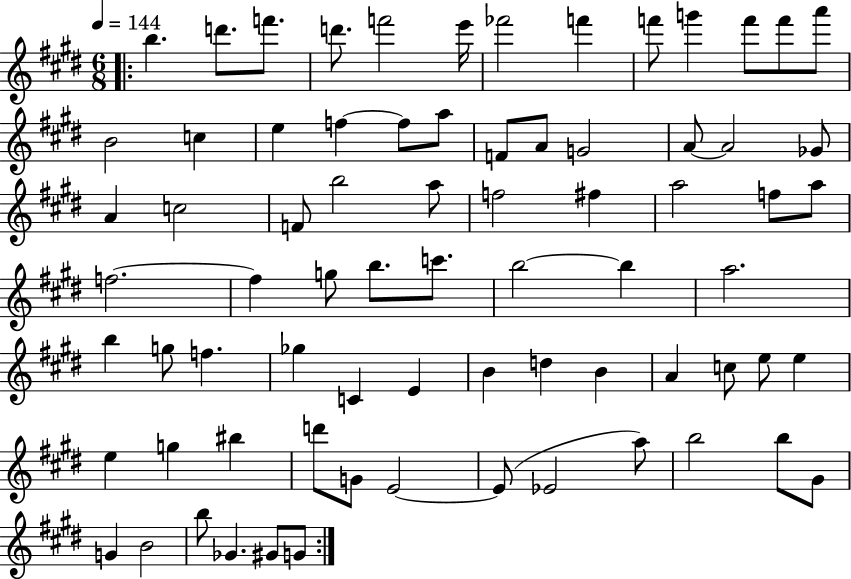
B5/q. D6/e. F6/e. D6/e. F6/h E6/s Fb6/h F6/q F6/e G6/q F6/e F6/e A6/e B4/h C5/q E5/q F5/q F5/e A5/e F4/e A4/e G4/h A4/e A4/h Gb4/e A4/q C5/h F4/e B5/h A5/e F5/h F#5/q A5/h F5/e A5/e F5/h. F5/q G5/e B5/e. C6/e. B5/h B5/q A5/h. B5/q G5/e F5/q. Gb5/q C4/q E4/q B4/q D5/q B4/q A4/q C5/e E5/e E5/q E5/q G5/q B#5/q D6/e G4/e E4/h E4/e Eb4/h A5/e B5/h B5/e G#4/e G4/q B4/h B5/e Gb4/q. G#4/e G4/e